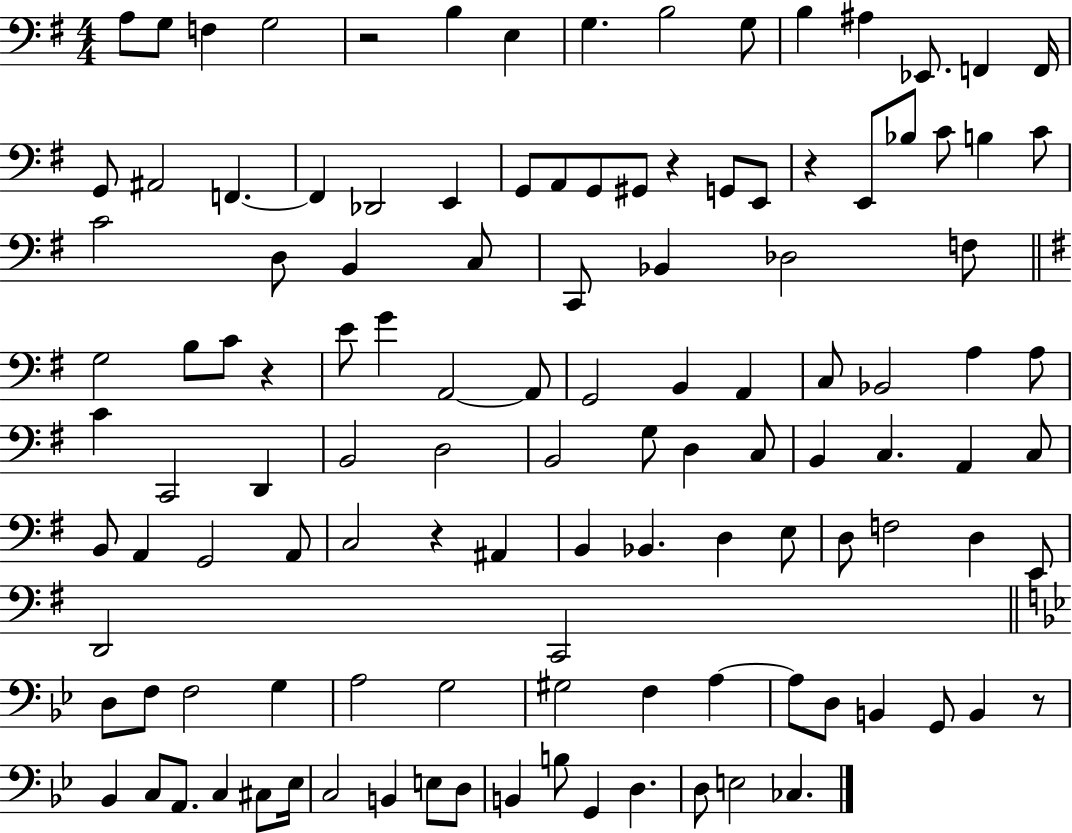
A3/e G3/e F3/q G3/h R/h B3/q E3/q G3/q. B3/h G3/e B3/q A#3/q Eb2/e. F2/q F2/s G2/e A#2/h F2/q. F2/q Db2/h E2/q G2/e A2/e G2/e G#2/e R/q G2/e E2/e R/q E2/e Bb3/e C4/e B3/q C4/e C4/h D3/e B2/q C3/e C2/e Bb2/q Db3/h F3/e G3/h B3/e C4/e R/q E4/e G4/q A2/h A2/e G2/h B2/q A2/q C3/e Bb2/h A3/q A3/e C4/q C2/h D2/q B2/h D3/h B2/h G3/e D3/q C3/e B2/q C3/q. A2/q C3/e B2/e A2/q G2/h A2/e C3/h R/q A#2/q B2/q Bb2/q. D3/q E3/e D3/e F3/h D3/q E2/e D2/h C2/h D3/e F3/e F3/h G3/q A3/h G3/h G#3/h F3/q A3/q A3/e D3/e B2/q G2/e B2/q R/e Bb2/q C3/e A2/e. C3/q C#3/e Eb3/s C3/h B2/q E3/e D3/e B2/q B3/e G2/q D3/q. D3/e E3/h Cb3/q.